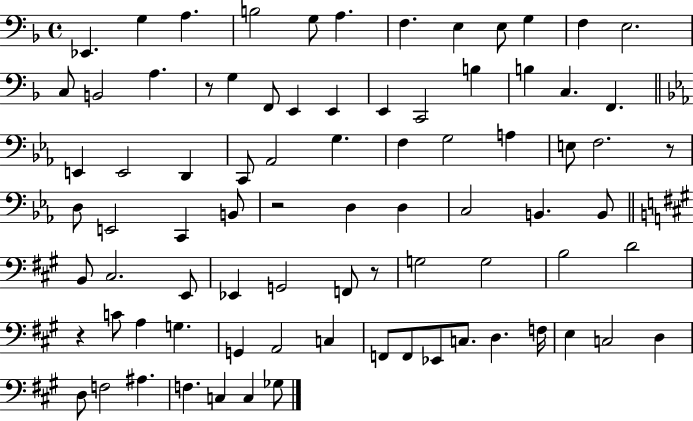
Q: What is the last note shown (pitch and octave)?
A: Gb3